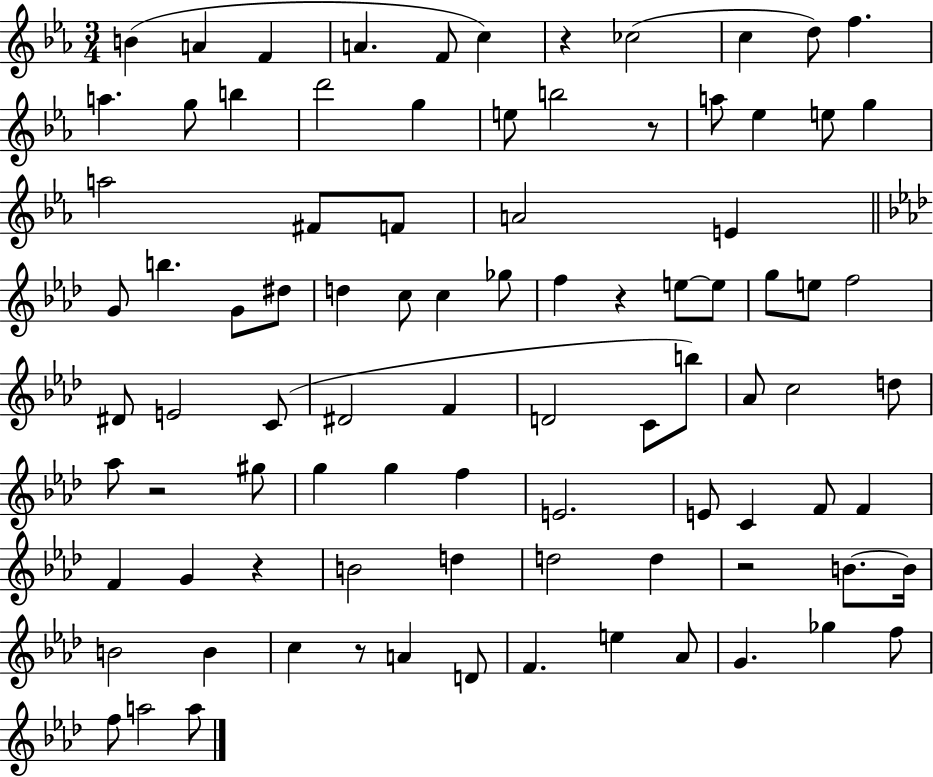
B4/q A4/q F4/q A4/q. F4/e C5/q R/q Cb5/h C5/q D5/e F5/q. A5/q. G5/e B5/q D6/h G5/q E5/e B5/h R/e A5/e Eb5/q E5/e G5/q A5/h F#4/e F4/e A4/h E4/q G4/e B5/q. G4/e D#5/e D5/q C5/e C5/q Gb5/e F5/q R/q E5/e E5/e G5/e E5/e F5/h D#4/e E4/h C4/e D#4/h F4/q D4/h C4/e B5/e Ab4/e C5/h D5/e Ab5/e R/h G#5/e G5/q G5/q F5/q E4/h. E4/e C4/q F4/e F4/q F4/q G4/q R/q B4/h D5/q D5/h D5/q R/h B4/e. B4/s B4/h B4/q C5/q R/e A4/q D4/e F4/q. E5/q Ab4/e G4/q. Gb5/q F5/e F5/e A5/h A5/e